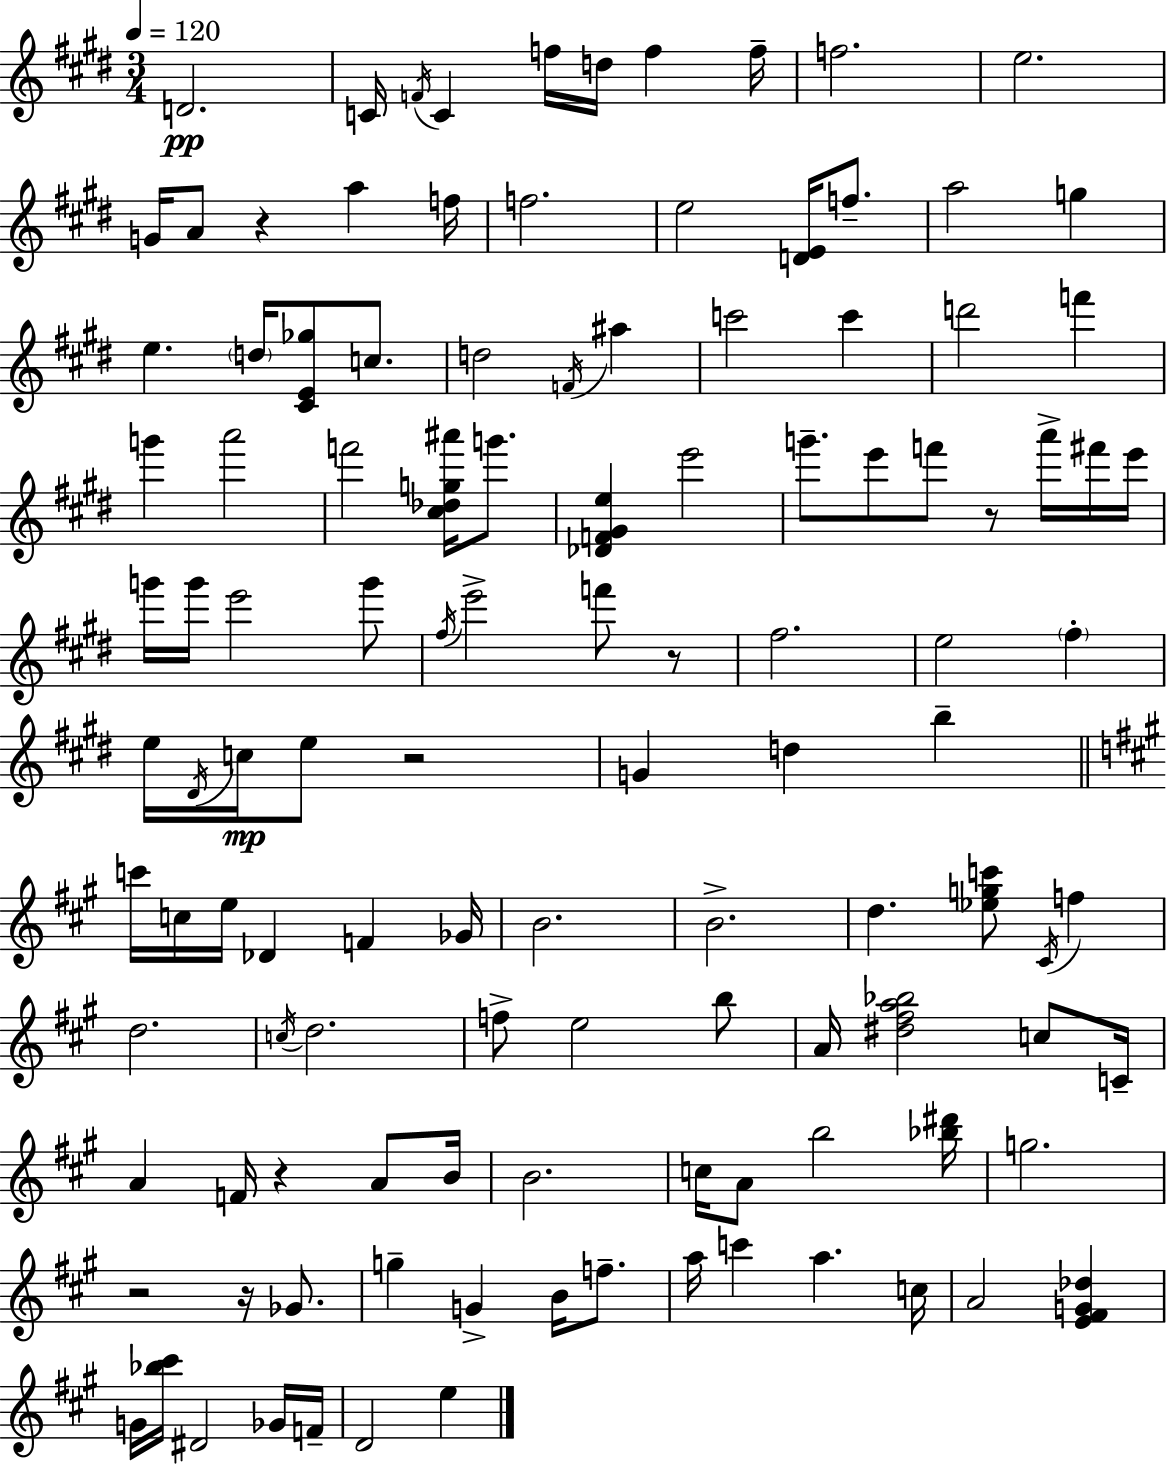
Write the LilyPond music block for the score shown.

{
  \clef treble
  \numericTimeSignature
  \time 3/4
  \key e \major
  \tempo 4 = 120
  d'2.\pp | c'16 \acciaccatura { f'16 } c'4 f''16 d''16 f''4 f''16-- | f''2. | e''2. | \break g'16 a'8 r4 a''4 f''16 | f''2. | e''2 <d' e'>16 f''8.-- | a''2 g''4 | \break e''4. \parenthesize d''16 <cis' e' ges''>8 c''8. | d''2 \acciaccatura { f'16 } ais''4 | c'''2 c'''4 | d'''2 f'''4 | \break g'''4 a'''2 | f'''2 <cis'' des'' g'' ais'''>16 g'''8. | <des' f' gis' e''>4 e'''2 | g'''8.-- e'''8 f'''8 r8 a'''16-> fis'''16 e'''16 | \break g'''16 g'''16 e'''2 g'''8 | \acciaccatura { fis''16 } e'''2-> f'''8 r8 | fis''2. | e''2 \parenthesize fis''4-. | \break e''16 \acciaccatura { dis'16 } c''16\mp e''8 r2 | g'4 d''4 b''4-- | \bar "||" \break \key a \major c'''16 c''16 e''16 des'4 f'4 ges'16 | b'2. | b'2.-> | d''4. <ees'' g'' c'''>8 \acciaccatura { cis'16 } f''4 | \break d''2. | \acciaccatura { c''16 } d''2. | f''8-> e''2 b''8 | a'16 <dis'' fis'' a'' bes''>2 c''8 c'16-- | \break a'4 f'16 r4 a'8 b'16 | b'2. | c''16 a'8 b''2 <bes'' dis'''>16 | g''2. | \break r2 r16 ges'8. | g''4-- g'4-> b'16 f''8.-- | a''16 c'''4 a''4. c''16 | a'2 <e' fis' g' des''>4 | \break g'16 <bes'' cis'''>16 dis'2 ges'16 f'16-- | d'2 e''4 | \bar "|."
}